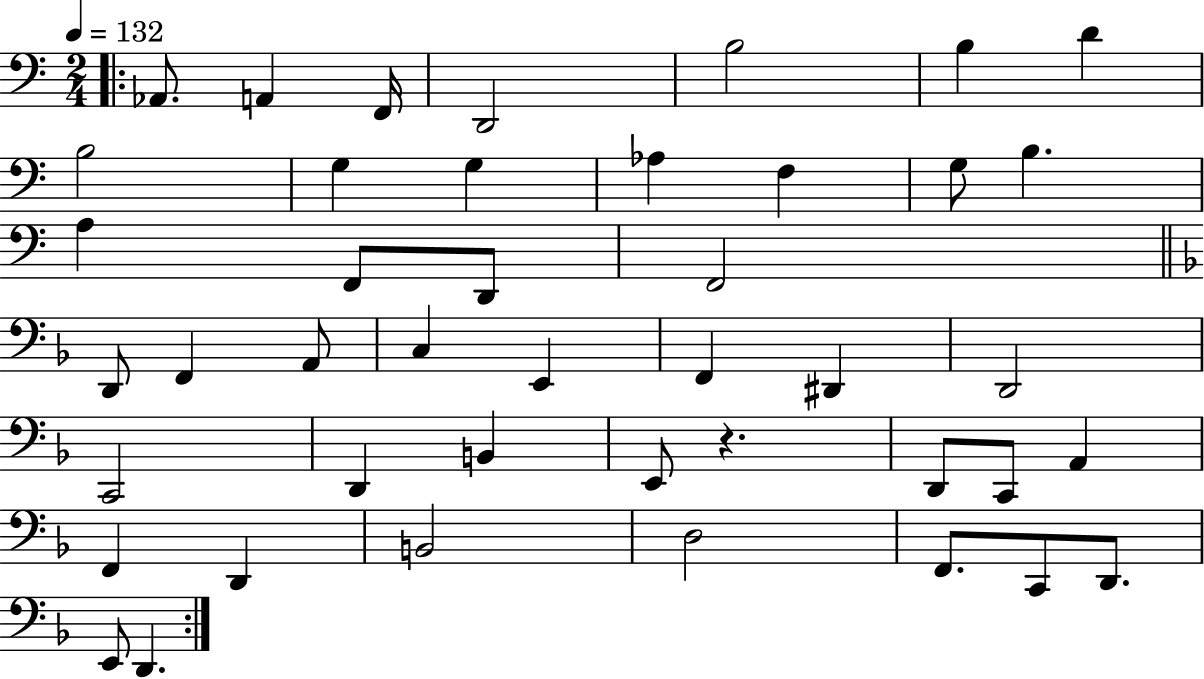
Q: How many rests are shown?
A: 1